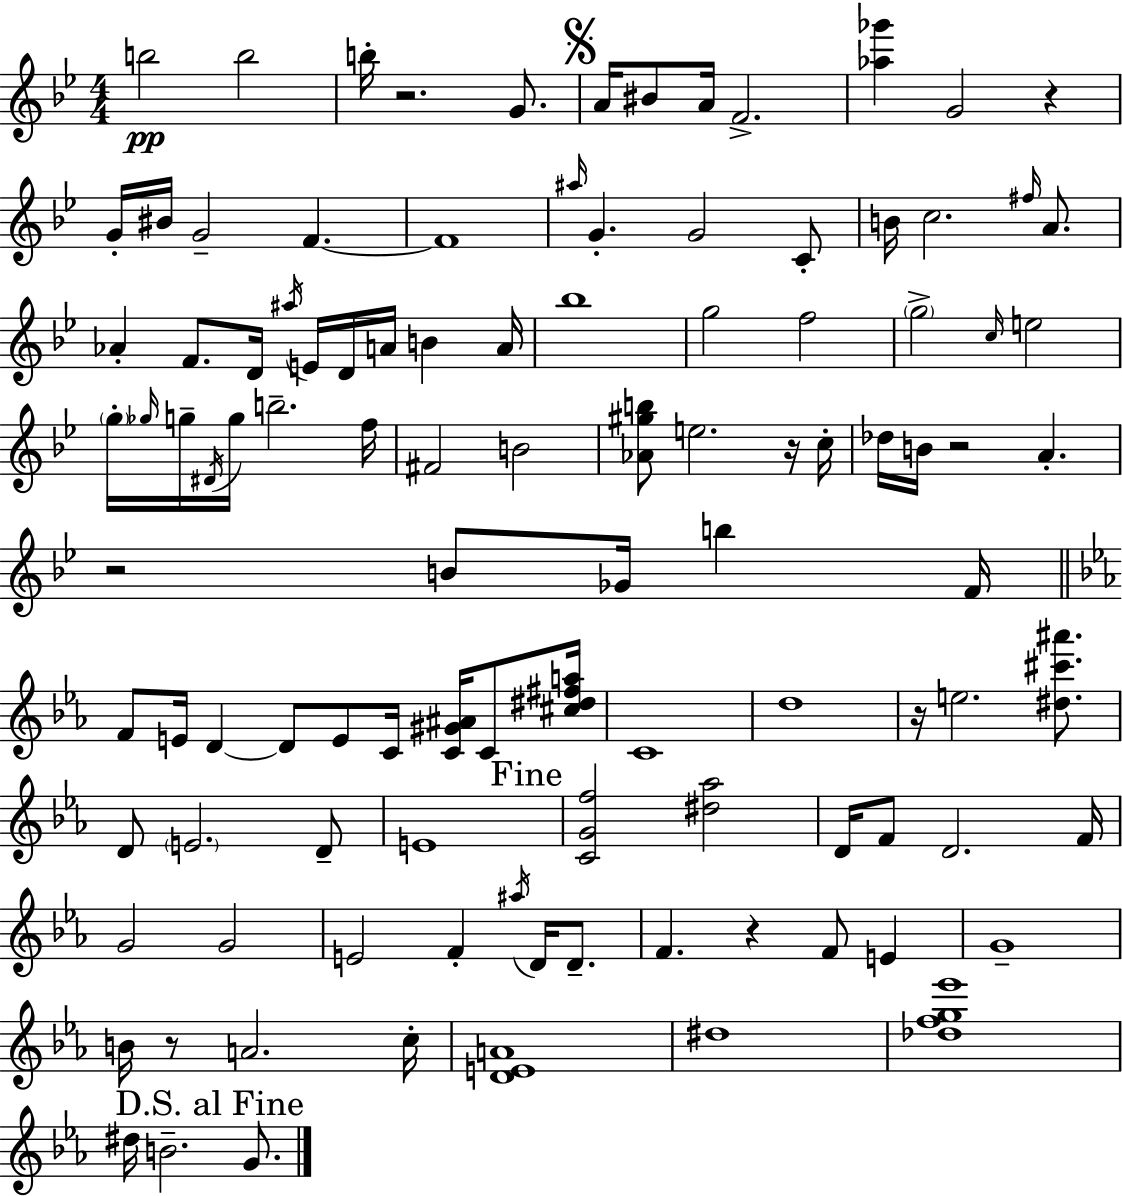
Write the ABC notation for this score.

X:1
T:
M:4/4
L:1/8
K:Gm
!pp!=b4 =b4 | .=b/2 z6 G3/2 !segno!| A/2 ^B A/2 !accent!F6 | [_a_g']2 =G4 z2 |
.G/2 ^B/2 !tenuto!G4 F3- | F8 | {^a/2} .G3 G4 .C | =B/2 c6 {^f/2} A3/2 |
._A2 F3/2 D/2 {/^a/2} =E/2 D/2 =A/2 =B2 =A/2 | b8 | g4 f4 | !accent!g4 {c/2} =e4 |
.g/2 {_g/2} !tenuto!=g/2 {/^D/2} =g/2 !tenuto!=b6 f/2 | ^F4 =B4 | [_A^g=b] =e6 z/2 .c/2 | _d/2 =B/2 z4 .A3 |
z4 =B _G/2 =b2 F/2 ||
K:Cm
F =E/2 D2- D =E C/2 [C^G^A]/2 C [^c^d^f=a]/2 | C8 | d8 | z/2 =e6 [^d^c'^a']3/2 |
D =E6 !tenuto!D | =E8 "^Fine"| [CGf]4 [^da]4 | D/2 F D6 F/2 |
G4 G4 | =E4 .F2 {/^a/2} D/2 !tenuto!D3/2 | F3 z2 F =E2 | !tenuto!G8 |
=B/2 z =A6 .c/2 | [D=E=A]8 | ^d8 | [_dfge']8 |
^d/2 !tenuto!=B6 G3/2 "^D.S. al Fine"|]